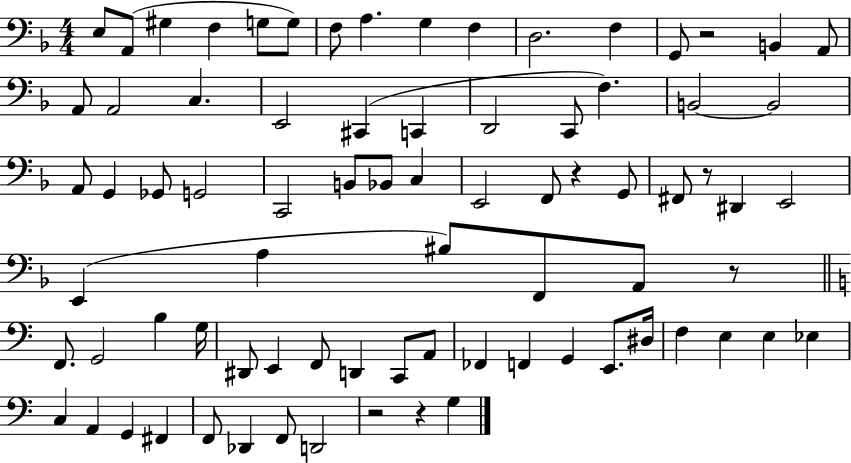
E3/e A2/e G#3/q F3/q G3/e G3/e F3/e A3/q. G3/q F3/q D3/h. F3/q G2/e R/h B2/q A2/e A2/e A2/h C3/q. E2/h C#2/q C2/q D2/h C2/e F3/q. B2/h B2/h A2/e G2/q Gb2/e G2/h C2/h B2/e Bb2/e C3/q E2/h F2/e R/q G2/e F#2/e R/e D#2/q E2/h E2/q A3/q B#3/e F2/e A2/e R/e F2/e. G2/h B3/q G3/s D#2/e E2/q F2/e D2/q C2/e A2/e Fb2/q F2/q G2/q E2/e. D#3/s F3/q E3/q E3/q Eb3/q C3/q A2/q G2/q F#2/q F2/e Db2/q F2/e D2/h R/h R/q G3/q